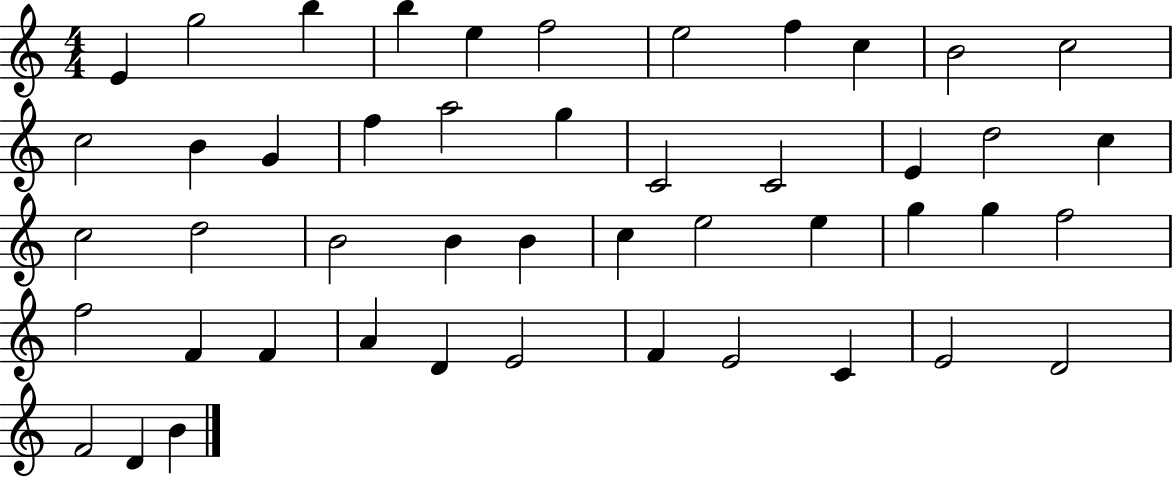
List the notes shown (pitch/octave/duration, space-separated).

E4/q G5/h B5/q B5/q E5/q F5/h E5/h F5/q C5/q B4/h C5/h C5/h B4/q G4/q F5/q A5/h G5/q C4/h C4/h E4/q D5/h C5/q C5/h D5/h B4/h B4/q B4/q C5/q E5/h E5/q G5/q G5/q F5/h F5/h F4/q F4/q A4/q D4/q E4/h F4/q E4/h C4/q E4/h D4/h F4/h D4/q B4/q